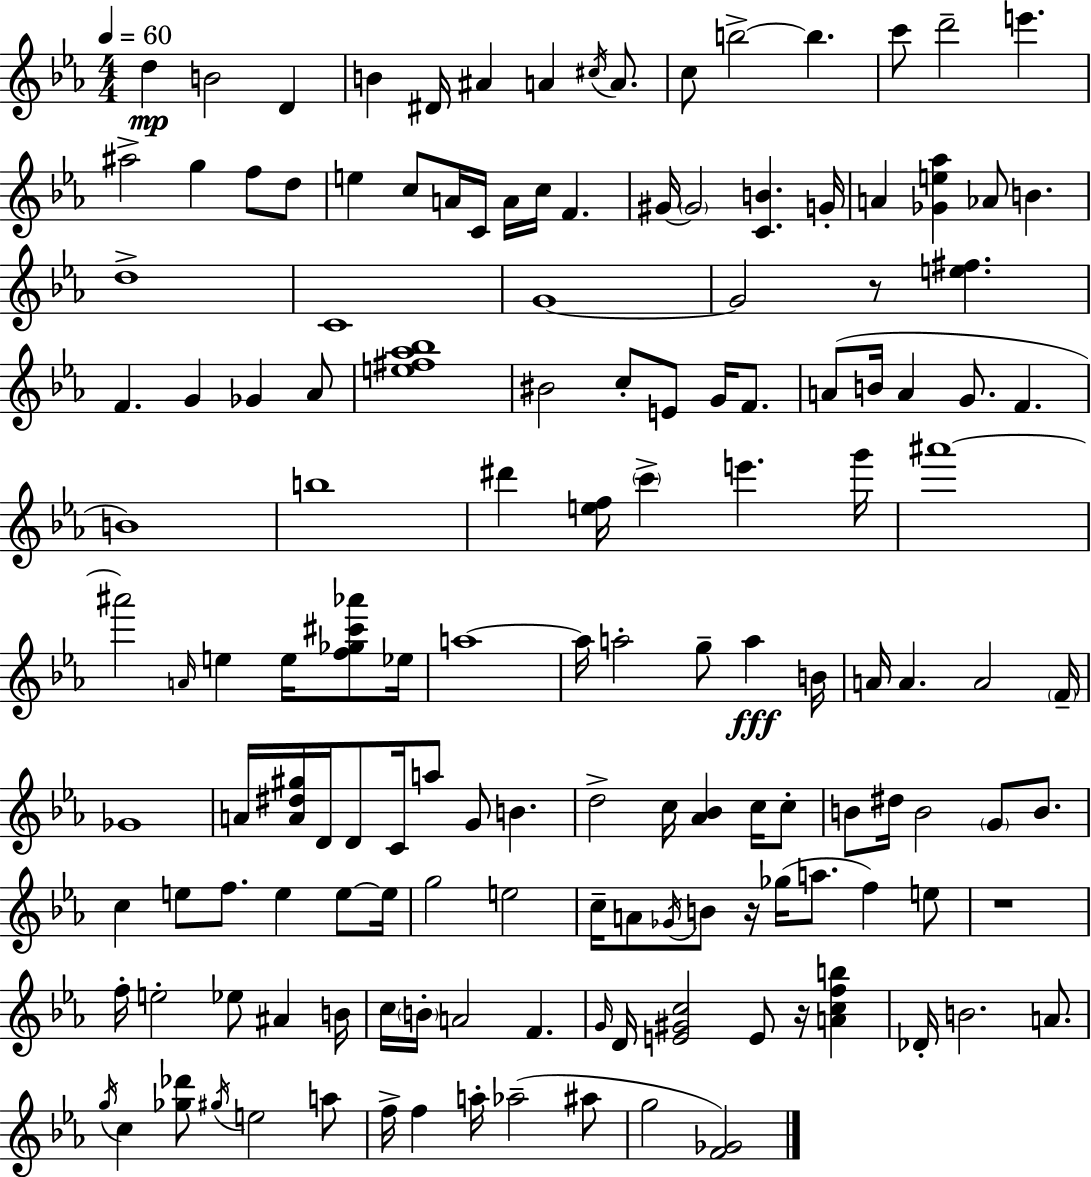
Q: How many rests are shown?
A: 4